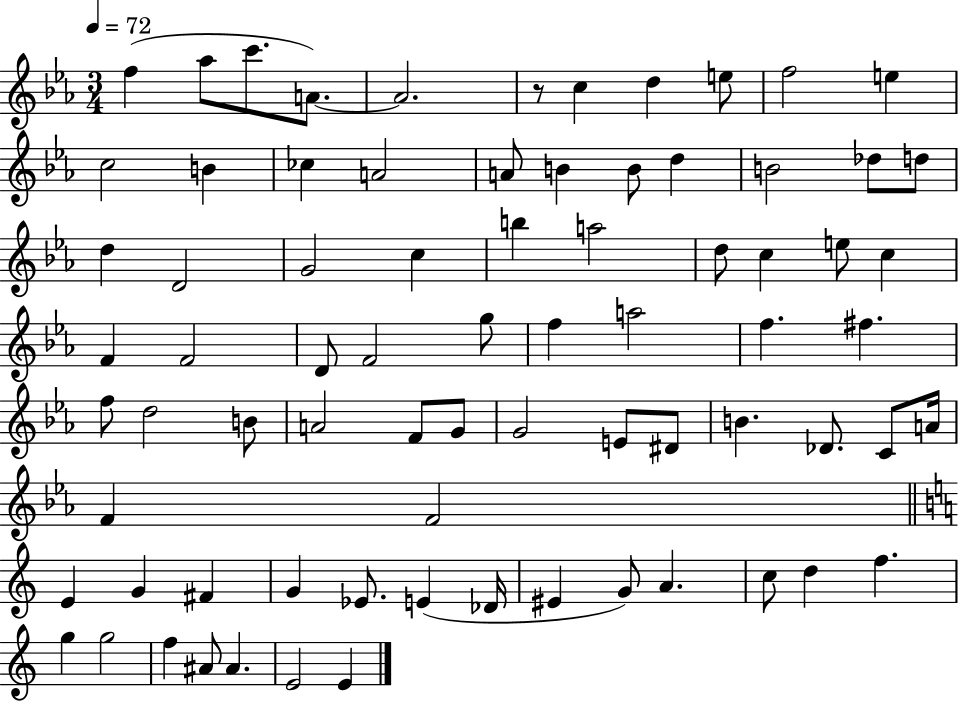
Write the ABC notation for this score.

X:1
T:
M:3/4
L:1/8
Q:1/4=72
K:Eb
(f2 a c'3/2 =A3/2-) | =A6 | z c2 d2 =e | f4 =e2 |
c4 =B2 | _c2 =A4 | =A =B2 =B d2 | =B4 _d =d |
d2 D4 | G4 c2 | =b2 =a4 | d c2 =e c2 |
F2 F4 | D F4 g | f2 =a4 | f3 ^f3 |
f d4 =B | =A4 F G | G4 =E ^D | =B3 _D3/2 C =A/2 |
F2 F4 ||
K:C
E2 G2 ^F2 | G2 _E3/2 (=E2 _D/2 | ^E2 G) A3 | c d2 f3 |
g2 g4 | f2 ^A ^A3 | E4 E2 |]